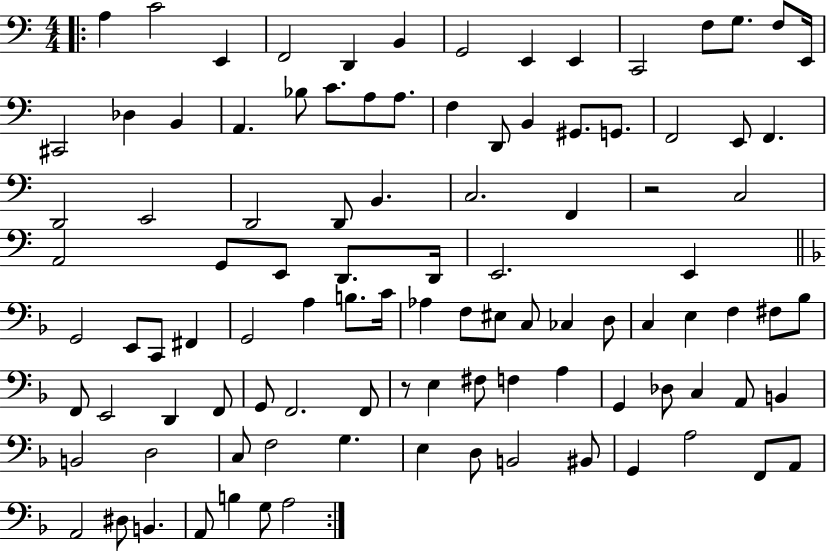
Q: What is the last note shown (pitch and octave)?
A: A3